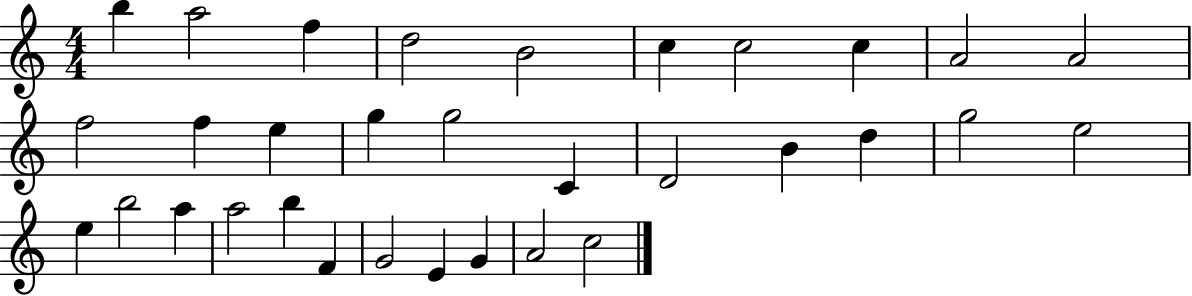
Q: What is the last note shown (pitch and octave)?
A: C5